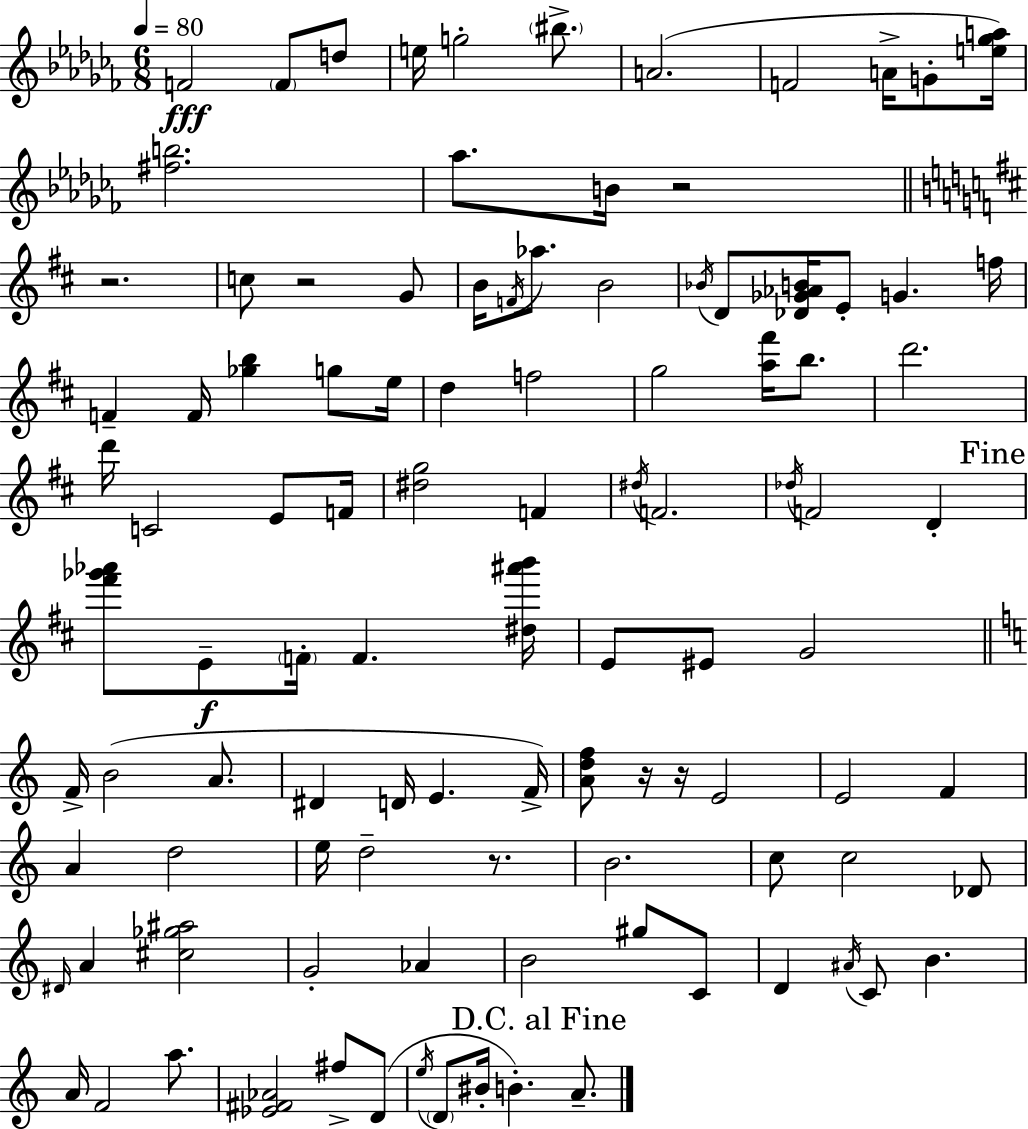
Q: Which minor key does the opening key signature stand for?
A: Ab minor